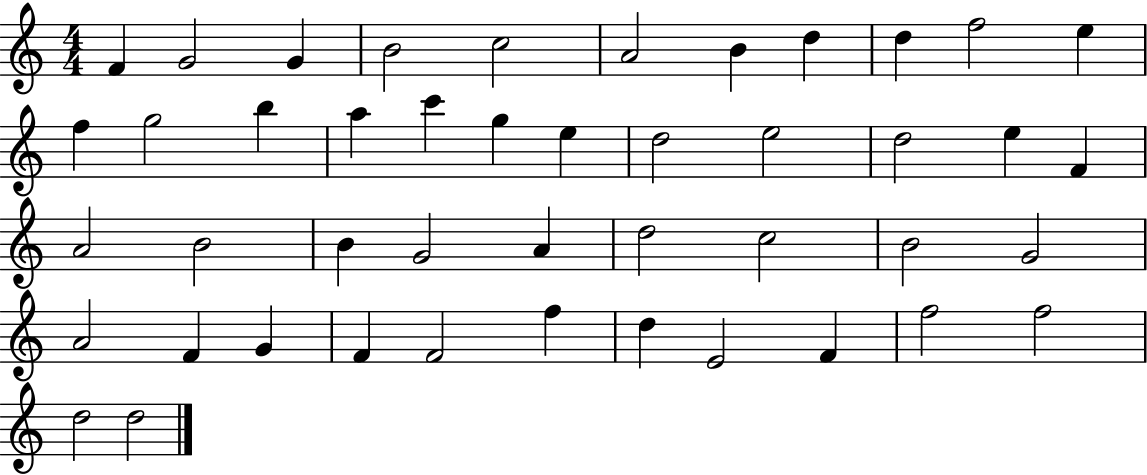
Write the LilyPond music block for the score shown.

{
  \clef treble
  \numericTimeSignature
  \time 4/4
  \key c \major
  f'4 g'2 g'4 | b'2 c''2 | a'2 b'4 d''4 | d''4 f''2 e''4 | \break f''4 g''2 b''4 | a''4 c'''4 g''4 e''4 | d''2 e''2 | d''2 e''4 f'4 | \break a'2 b'2 | b'4 g'2 a'4 | d''2 c''2 | b'2 g'2 | \break a'2 f'4 g'4 | f'4 f'2 f''4 | d''4 e'2 f'4 | f''2 f''2 | \break d''2 d''2 | \bar "|."
}